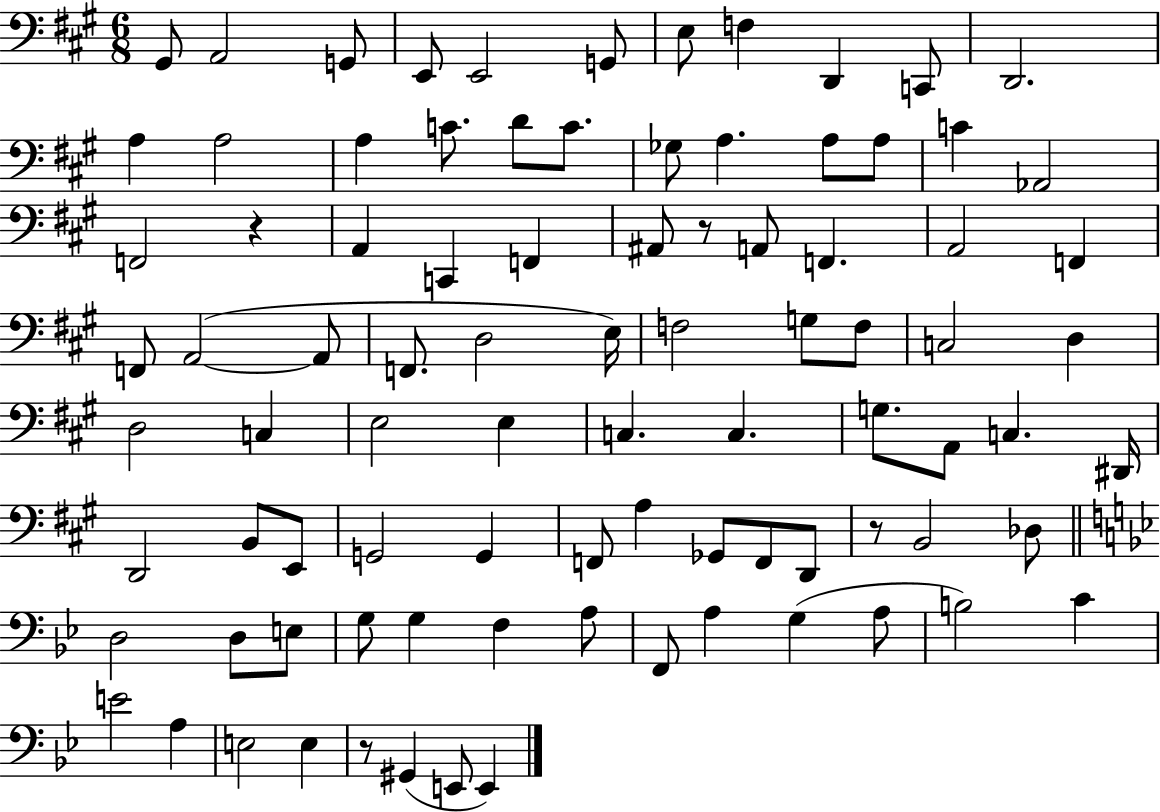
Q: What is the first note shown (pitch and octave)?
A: G#2